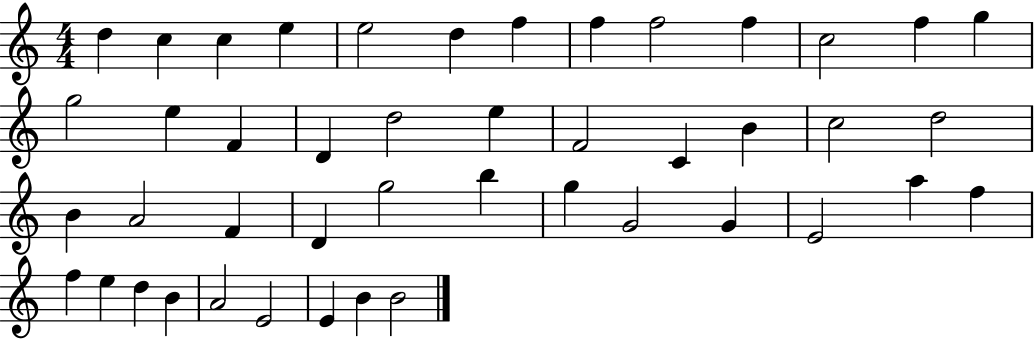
D5/q C5/q C5/q E5/q E5/h D5/q F5/q F5/q F5/h F5/q C5/h F5/q G5/q G5/h E5/q F4/q D4/q D5/h E5/q F4/h C4/q B4/q C5/h D5/h B4/q A4/h F4/q D4/q G5/h B5/q G5/q G4/h G4/q E4/h A5/q F5/q F5/q E5/q D5/q B4/q A4/h E4/h E4/q B4/q B4/h